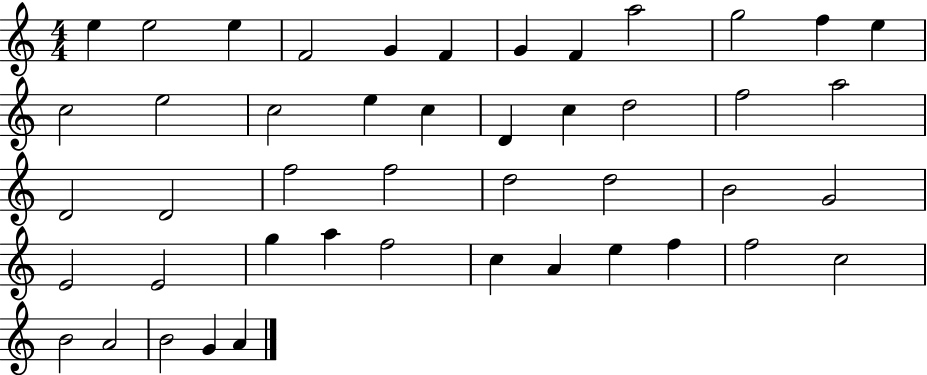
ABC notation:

X:1
T:
M:4/4
L:1/8
K:C
e2 e4 e2 | F4 G2 F2 | G2 F2 a4 | g4 f2 e2 |
c4 e4 | c4 e2 c2 | D2 c2 d4 | f4 a4 |
D4 D4 | f4 f4 | d4 d4 | B4 G4 |
E4 E4 | g2 a2 f4 | c2 A2 e2 f2 | f4 c4 |
B4 A4 | B4 G2 A2 |]